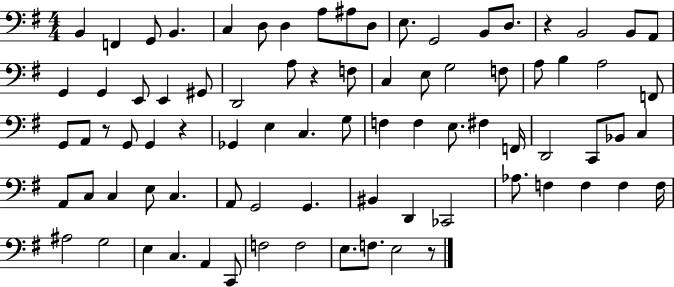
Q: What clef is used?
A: bass